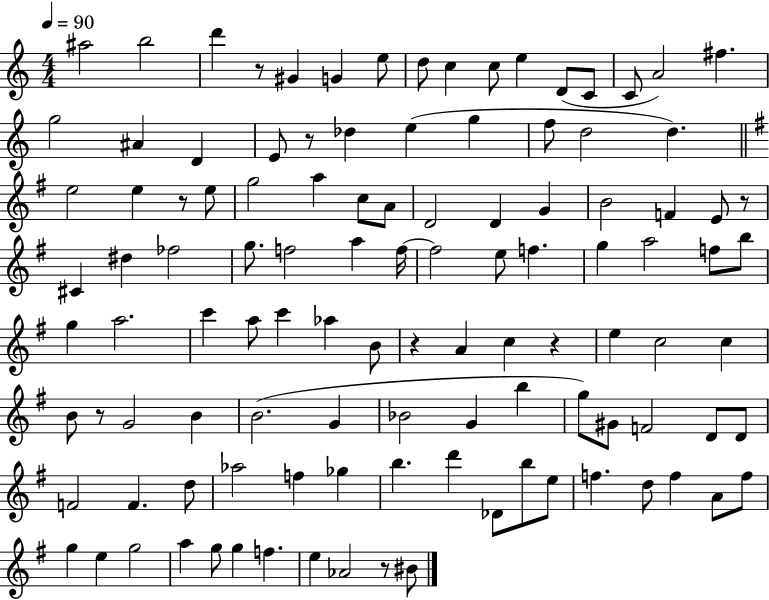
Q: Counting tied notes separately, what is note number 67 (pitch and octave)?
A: B4